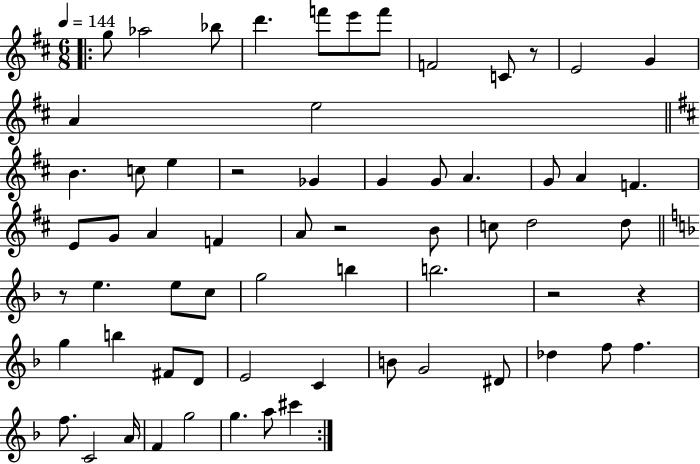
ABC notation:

X:1
T:
M:6/8
L:1/8
Q:1/4=144
K:D
|: g _a4 _b | d'3 =f' e' =f' | =F4 =C z | E4 G2 |
A2 e4 ||
K:Bm
B3 =c e2 | z4 _G2 | G2 G A3 | G A2 =F3 |
E G A2 =F2 | A z4 B | =c d4 d ||
K:Dm
z e3 e c | g4 =b2 | =b6 | z4 z2 |
g2 =b2 ^F D | E4 C2 | =B G4 ^D | _d2 f f3 |
f3/2 C4 A/2 | F2 g4 | g3 a ^c'2 :|